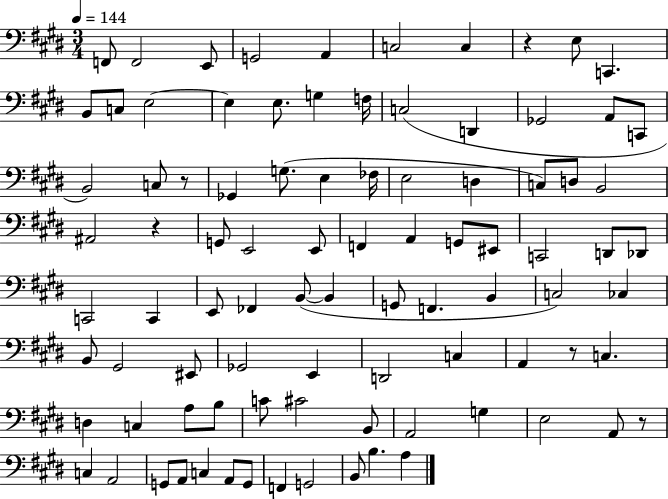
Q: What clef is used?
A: bass